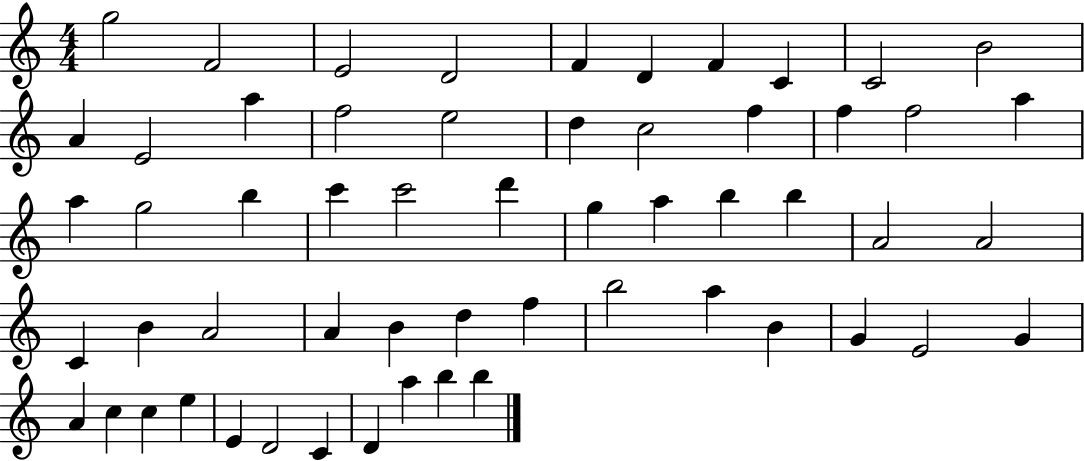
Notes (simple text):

G5/h F4/h E4/h D4/h F4/q D4/q F4/q C4/q C4/h B4/h A4/q E4/h A5/q F5/h E5/h D5/q C5/h F5/q F5/q F5/h A5/q A5/q G5/h B5/q C6/q C6/h D6/q G5/q A5/q B5/q B5/q A4/h A4/h C4/q B4/q A4/h A4/q B4/q D5/q F5/q B5/h A5/q B4/q G4/q E4/h G4/q A4/q C5/q C5/q E5/q E4/q D4/h C4/q D4/q A5/q B5/q B5/q